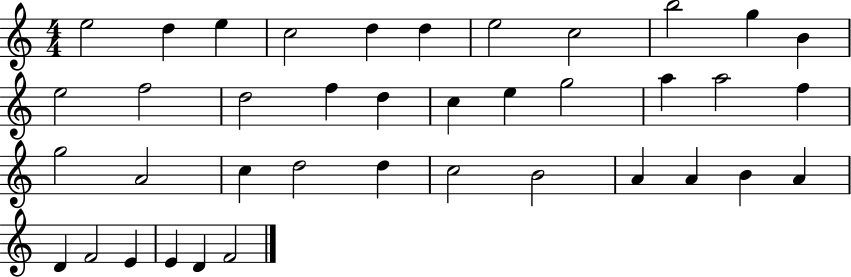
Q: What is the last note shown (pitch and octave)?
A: F4